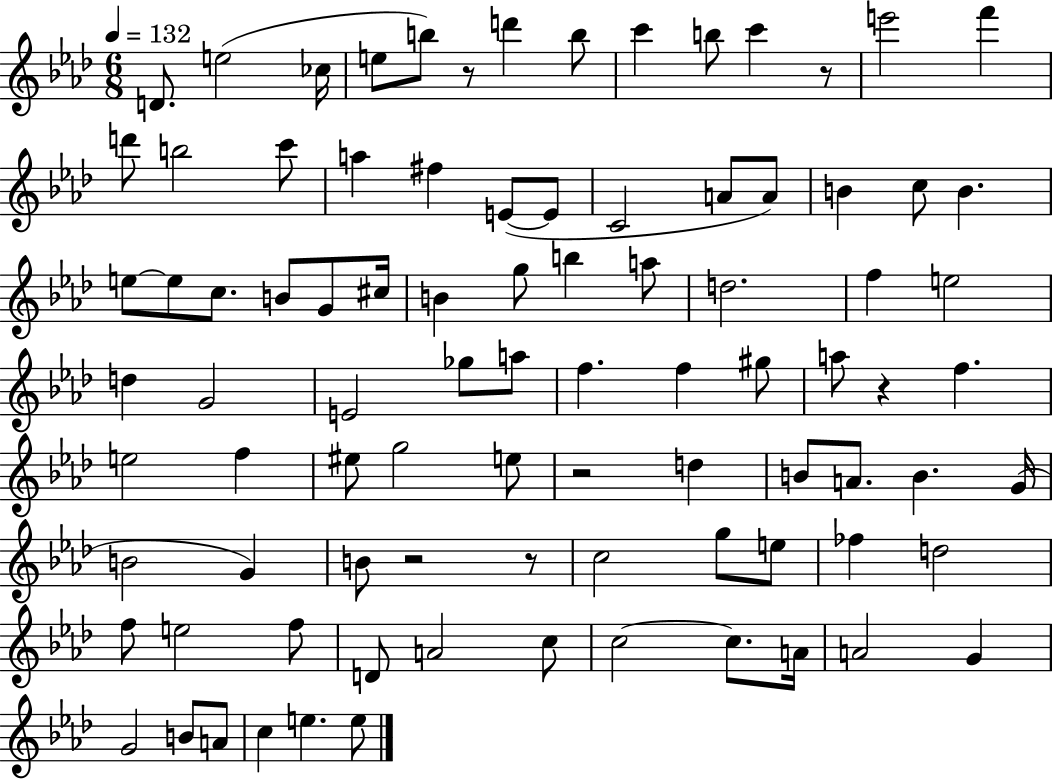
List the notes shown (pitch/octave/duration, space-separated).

D4/e. E5/h Cb5/s E5/e B5/e R/e D6/q B5/e C6/q B5/e C6/q R/e E6/h F6/q D6/e B5/h C6/e A5/q F#5/q E4/e E4/e C4/h A4/e A4/e B4/q C5/e B4/q. E5/e E5/e C5/e. B4/e G4/e C#5/s B4/q G5/e B5/q A5/e D5/h. F5/q E5/h D5/q G4/h E4/h Gb5/e A5/e F5/q. F5/q G#5/e A5/e R/q F5/q. E5/h F5/q E#5/e G5/h E5/e R/h D5/q B4/e A4/e. B4/q. G4/s B4/h G4/q B4/e R/h R/e C5/h G5/e E5/e Fb5/q D5/h F5/e E5/h F5/e D4/e A4/h C5/e C5/h C5/e. A4/s A4/h G4/q G4/h B4/e A4/e C5/q E5/q. E5/e